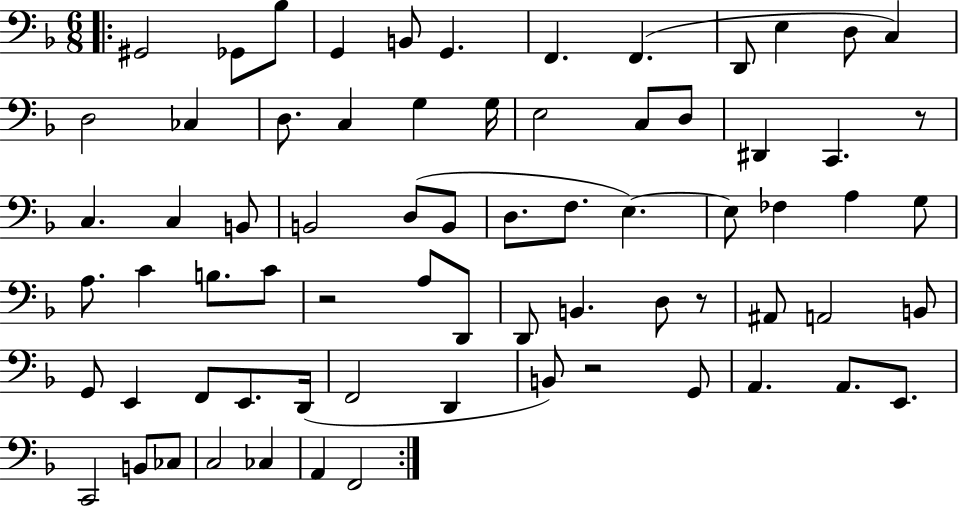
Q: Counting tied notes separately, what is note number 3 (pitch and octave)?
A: Bb3